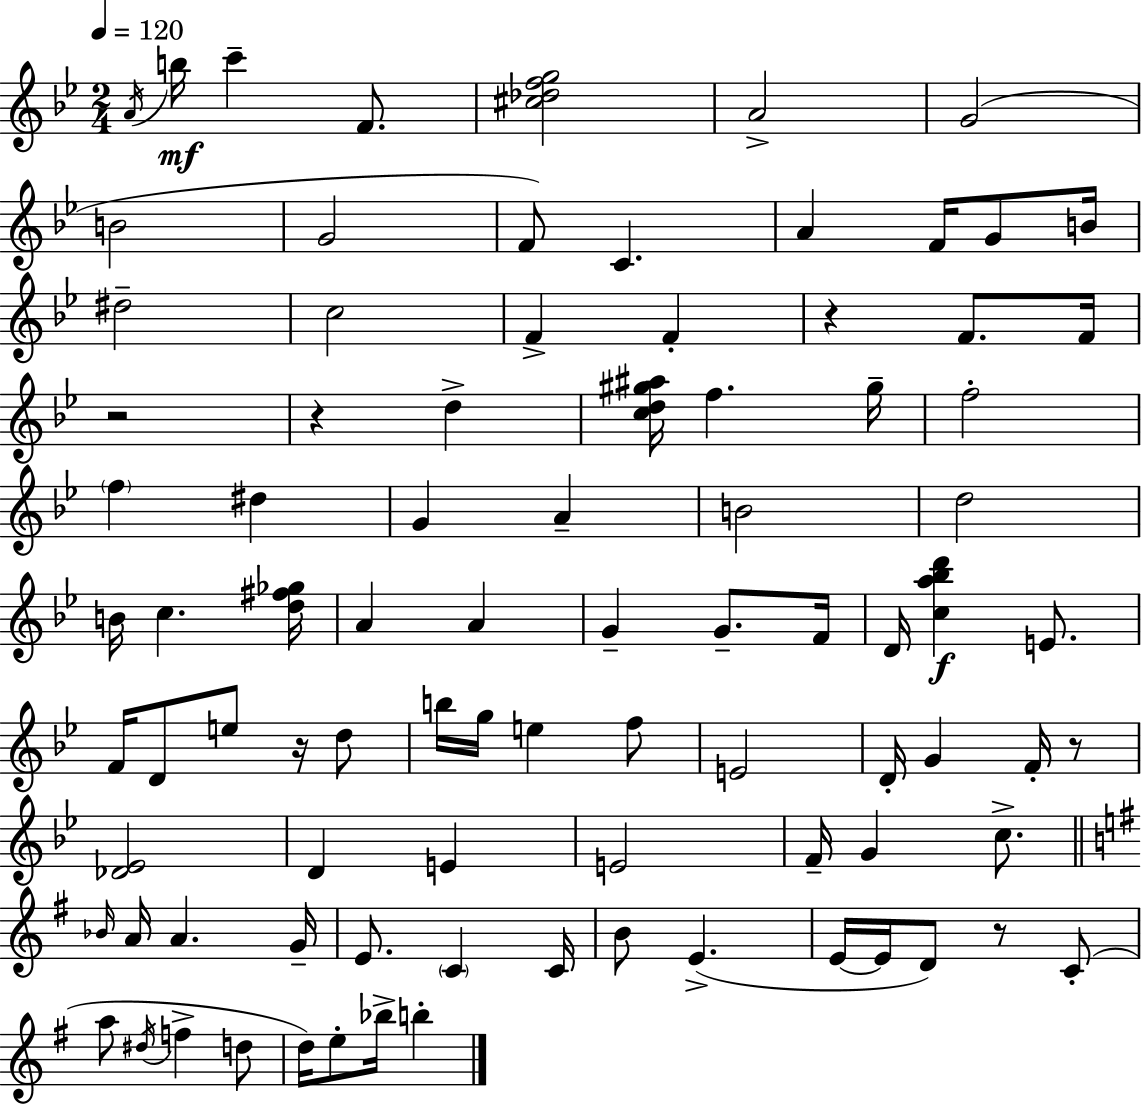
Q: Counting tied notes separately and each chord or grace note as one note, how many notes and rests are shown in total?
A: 89